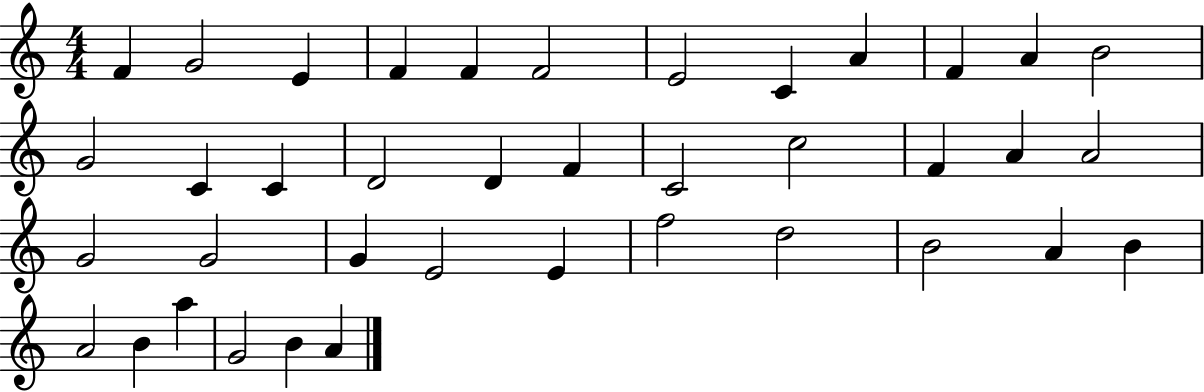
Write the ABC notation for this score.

X:1
T:
M:4/4
L:1/8
K:C
F2 G4 E2 | F2 F2 F4 | E4 C2 A2 | F2 A2 B4 |
G4 C2 C2 | D4 D2 F2 | C4 c4 | F2 A2 A4 |
G4 G4 | G2 E4 E2 | f4 d4 | B4 A2 B2 |
A4 B2 a2 | G4 B2 A2 |]